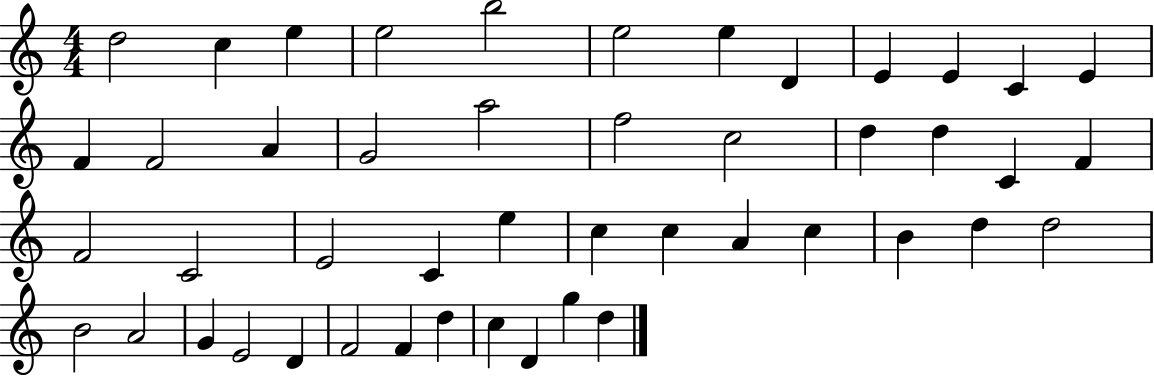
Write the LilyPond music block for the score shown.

{
  \clef treble
  \numericTimeSignature
  \time 4/4
  \key c \major
  d''2 c''4 e''4 | e''2 b''2 | e''2 e''4 d'4 | e'4 e'4 c'4 e'4 | \break f'4 f'2 a'4 | g'2 a''2 | f''2 c''2 | d''4 d''4 c'4 f'4 | \break f'2 c'2 | e'2 c'4 e''4 | c''4 c''4 a'4 c''4 | b'4 d''4 d''2 | \break b'2 a'2 | g'4 e'2 d'4 | f'2 f'4 d''4 | c''4 d'4 g''4 d''4 | \break \bar "|."
}